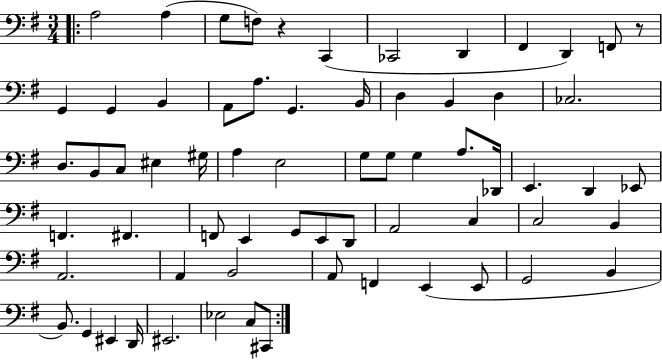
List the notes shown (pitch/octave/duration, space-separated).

A3/h A3/q G3/e F3/e R/q C2/q Cb2/h D2/q F#2/q D2/q F2/e R/e G2/q G2/q B2/q A2/e A3/e. G2/q. B2/s D3/q B2/q D3/q Cb3/h. D3/e. B2/e C3/e E#3/q G#3/s A3/q E3/h G3/e G3/e G3/q A3/e. Db2/s E2/q. D2/q Eb2/e F2/q. F#2/q. F2/e E2/q G2/e E2/e D2/e A2/h C3/q C3/h B2/q A2/h. A2/q B2/h A2/e F2/q E2/q E2/e G2/h B2/q B2/e. G2/q E#2/q D2/s E#2/h. Eb3/h C3/e C#2/e